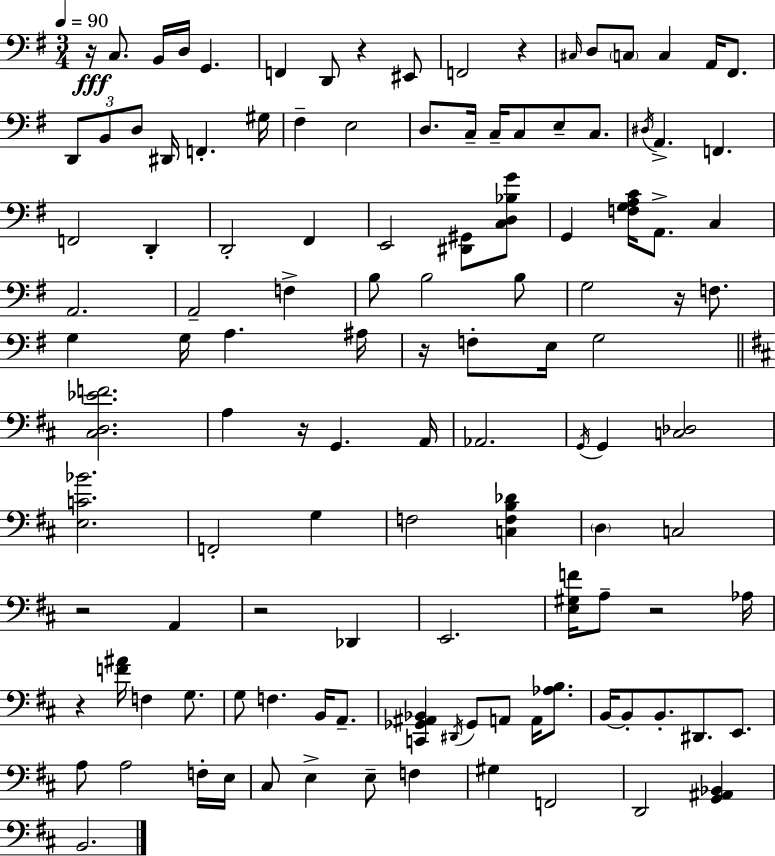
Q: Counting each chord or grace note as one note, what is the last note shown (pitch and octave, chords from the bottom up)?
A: B2